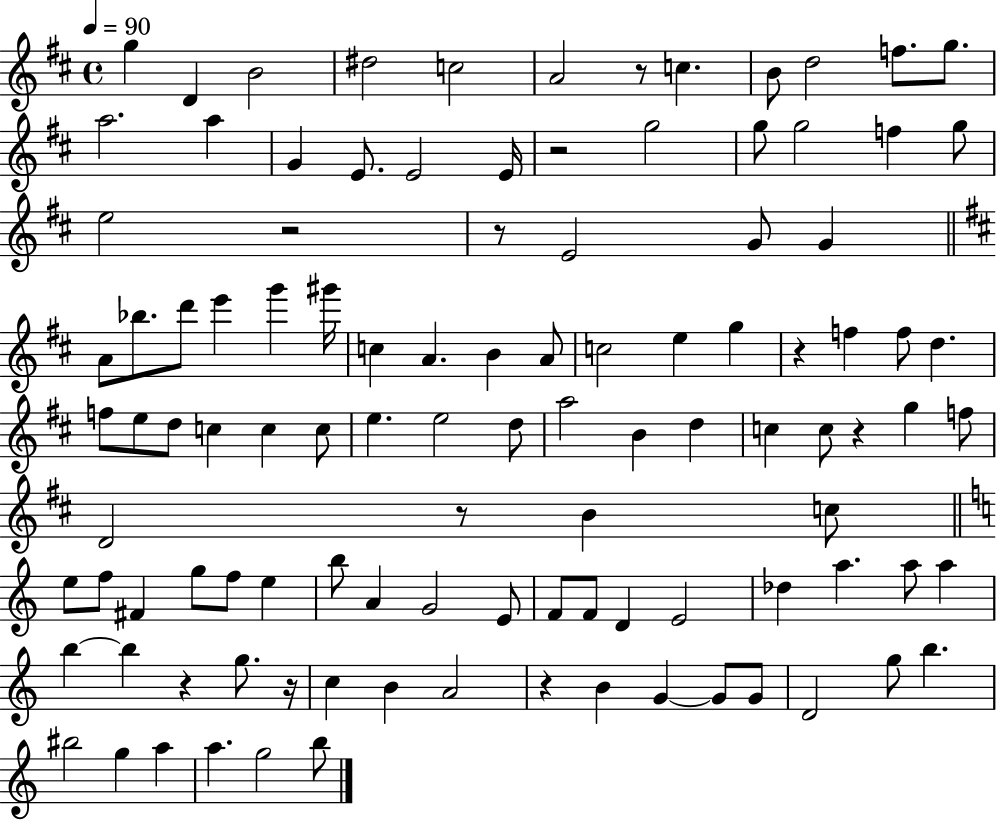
{
  \clef treble
  \time 4/4
  \defaultTimeSignature
  \key d \major
  \tempo 4 = 90
  g''4 d'4 b'2 | dis''2 c''2 | a'2 r8 c''4. | b'8 d''2 f''8. g''8. | \break a''2. a''4 | g'4 e'8. e'2 e'16 | r2 g''2 | g''8 g''2 f''4 g''8 | \break e''2 r2 | r8 e'2 g'8 g'4 | \bar "||" \break \key b \minor a'8 bes''8. d'''8 e'''4 g'''4 gis'''16 | c''4 a'4. b'4 a'8 | c''2 e''4 g''4 | r4 f''4 f''8 d''4. | \break f''8 e''8 d''8 c''4 c''4 c''8 | e''4. e''2 d''8 | a''2 b'4 d''4 | c''4 c''8 r4 g''4 f''8 | \break d'2 r8 b'4 c''8 | \bar "||" \break \key c \major e''8 f''8 fis'4 g''8 f''8 e''4 | b''8 a'4 g'2 e'8 | f'8 f'8 d'4 e'2 | des''4 a''4. a''8 a''4 | \break b''4~ b''4 r4 g''8. r16 | c''4 b'4 a'2 | r4 b'4 g'4~ g'8 g'8 | d'2 g''8 b''4. | \break bis''2 g''4 a''4 | a''4. g''2 b''8 | \bar "|."
}